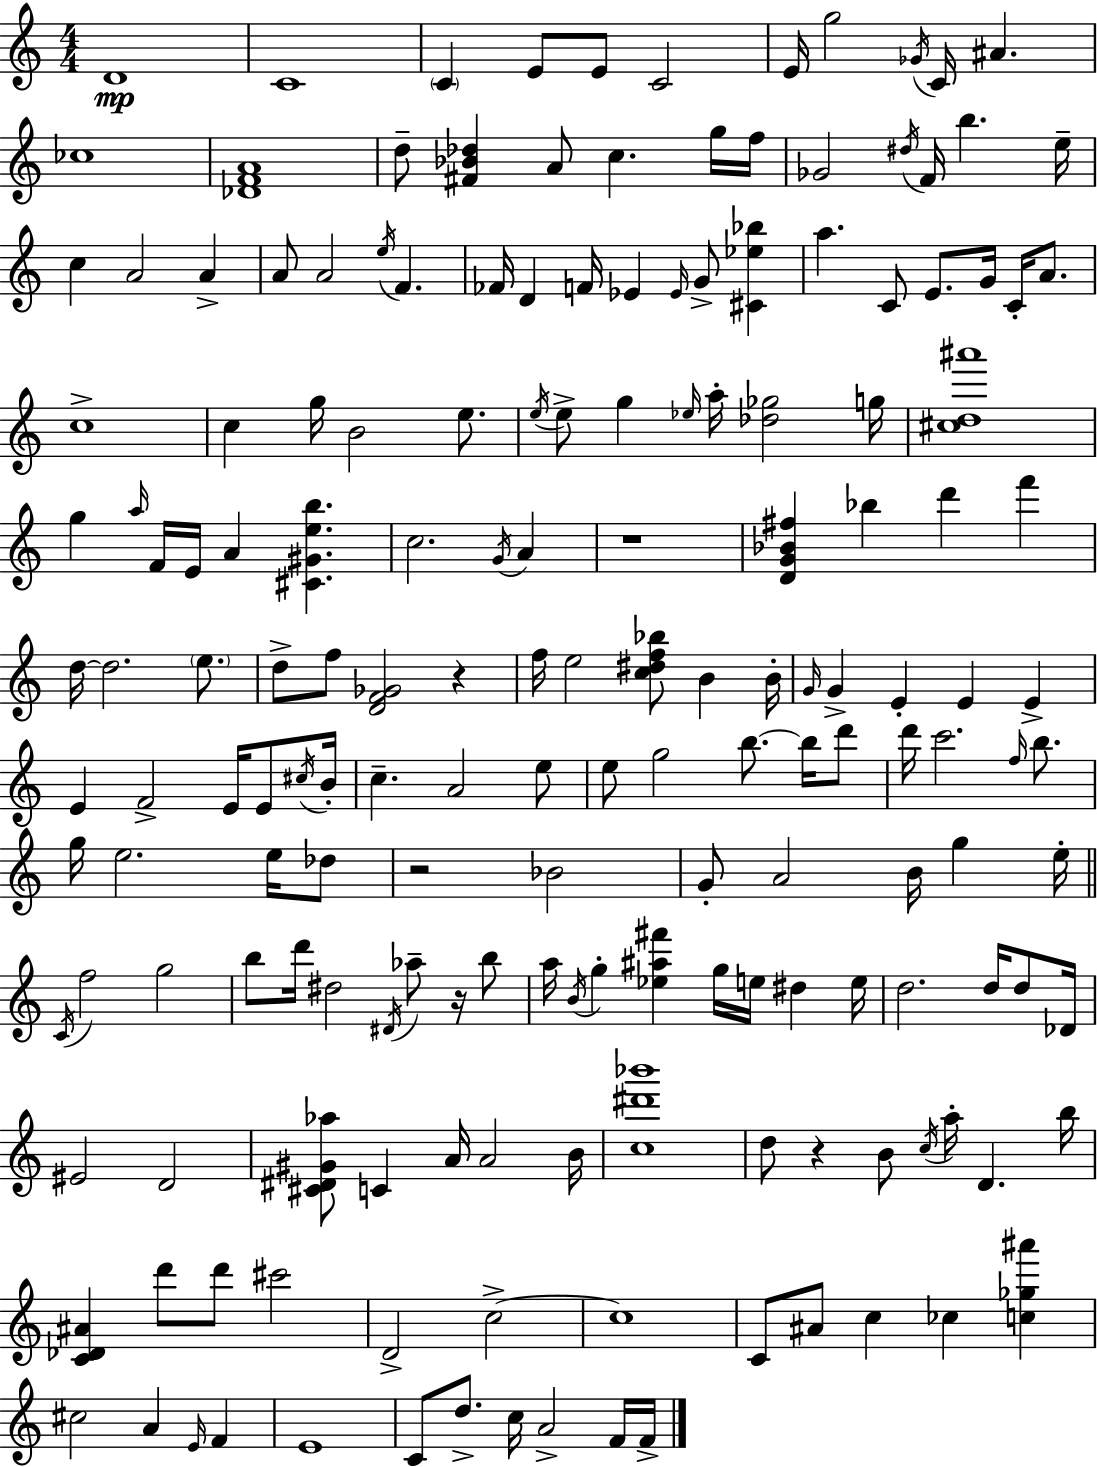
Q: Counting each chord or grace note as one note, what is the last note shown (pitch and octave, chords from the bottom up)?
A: F4